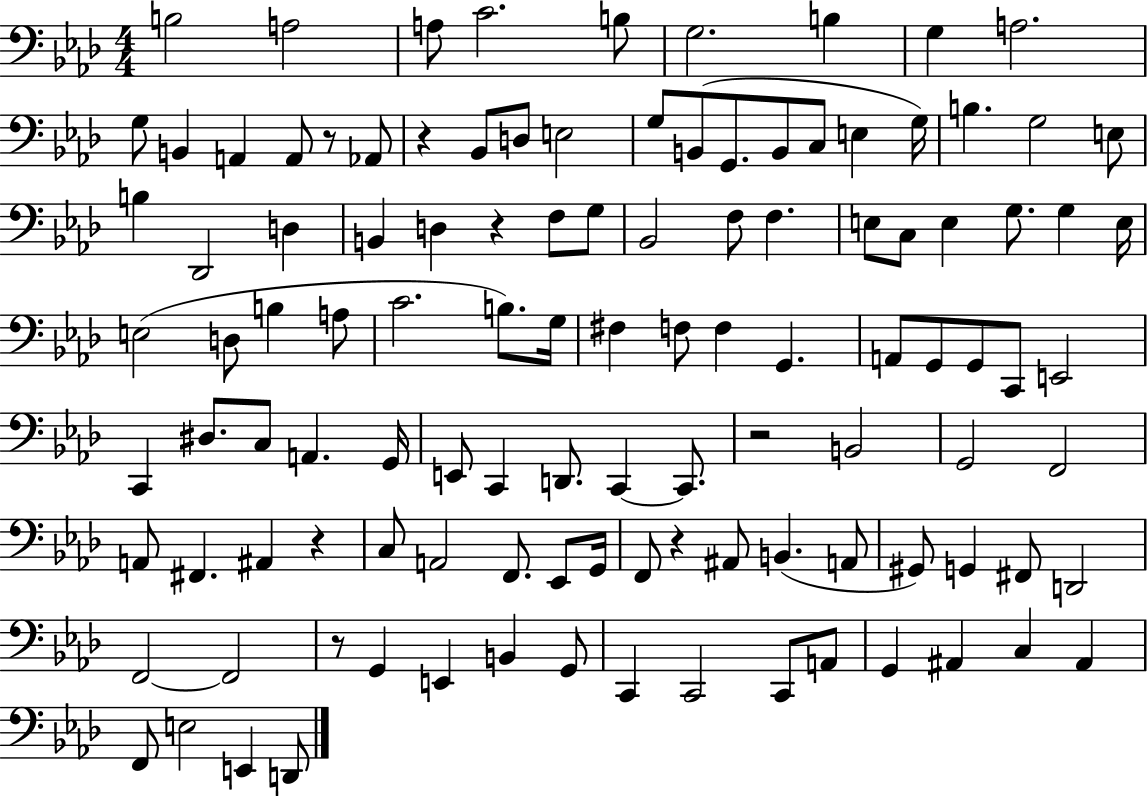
{
  \clef bass
  \numericTimeSignature
  \time 4/4
  \key aes \major
  b2 a2 | a8 c'2. b8 | g2. b4 | g4 a2. | \break g8 b,4 a,4 a,8 r8 aes,8 | r4 bes,8 d8 e2 | g8 b,8( g,8. b,8 c8 e4 g16) | b4. g2 e8 | \break b4 des,2 d4 | b,4 d4 r4 f8 g8 | bes,2 f8 f4. | e8 c8 e4 g8. g4 e16 | \break e2( d8 b4 a8 | c'2. b8.) g16 | fis4 f8 f4 g,4. | a,8 g,8 g,8 c,8 e,2 | \break c,4 dis8. c8 a,4. g,16 | e,8 c,4 d,8. c,4~ c,8. | r2 b,2 | g,2 f,2 | \break a,8 fis,4. ais,4 r4 | c8 a,2 f,8. ees,8 g,16 | f,8 r4 ais,8 b,4.( a,8 | gis,8) g,4 fis,8 d,2 | \break f,2~ f,2 | r8 g,4 e,4 b,4 g,8 | c,4 c,2 c,8 a,8 | g,4 ais,4 c4 ais,4 | \break f,8 e2 e,4 d,8 | \bar "|."
}